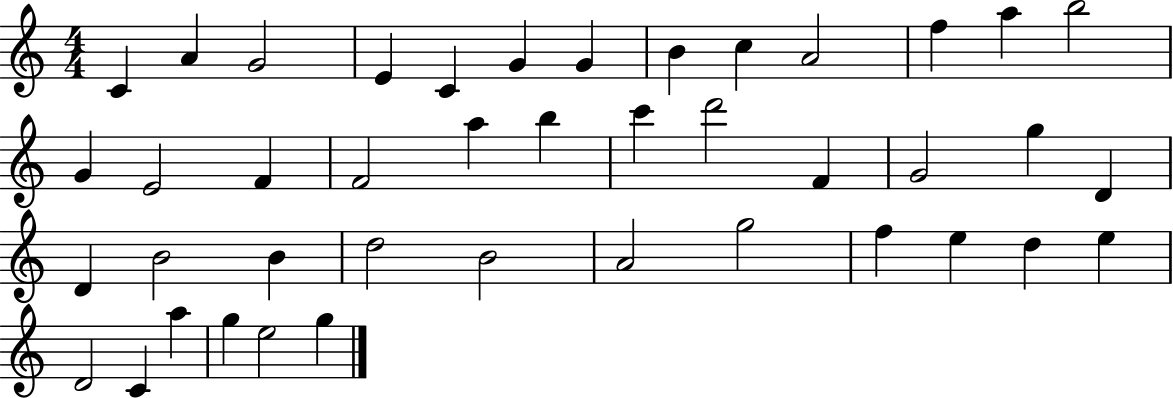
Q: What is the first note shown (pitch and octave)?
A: C4